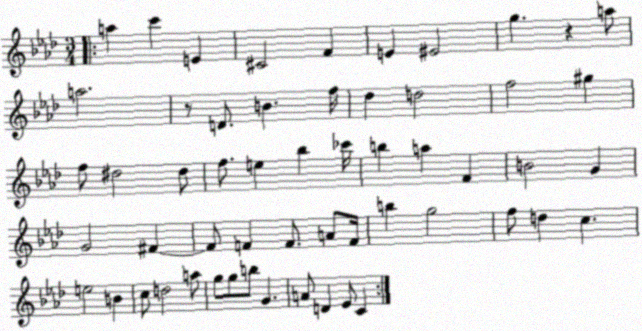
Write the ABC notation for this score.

X:1
T:
M:3/4
L:1/8
K:Ab
|: =a2 c'2 =E2 | ^C4 F2 | =E2 ^E4 | g3 z2 =a |
=a6 | z =D3/2 =B3 f/2 | d2 =d4 | f4 ^g2 |
f ^d4 ^d | f3/2 =e2 b2 _c'/2 | =b2 =a2 F2 | =B4 G2 |
G4 ^F2- | ^F =F2 =F3/2 =A =F/2 | =b2 g4 | f =d2 c3 |
=e4 =B2 | c =d4 =a | g g =b G3 | =A =D2 E C2 :|